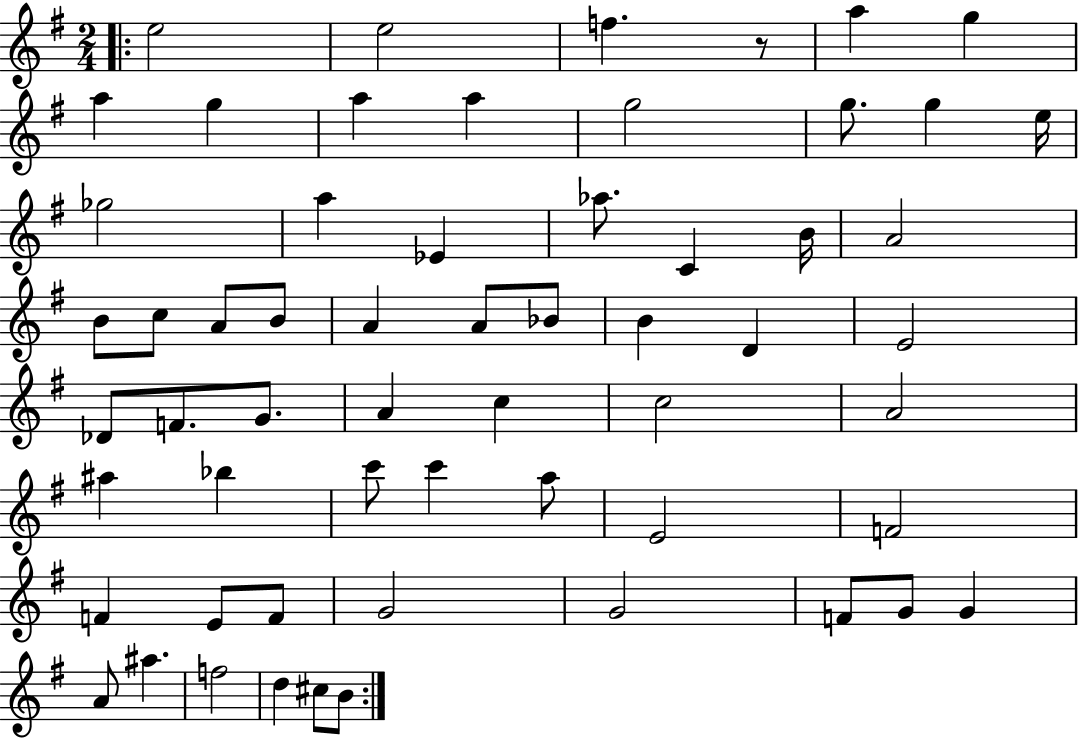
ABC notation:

X:1
T:
M:2/4
L:1/8
K:G
|: e4 | e4 | =f3 z | a2 g2 |
a2 g2 | a2 a2 | g4 | g3/2 g2 e/2 |
_g4 | a2 _E2 | _a3/2 C2 B/2 | A4 |
B c A B | A2 A _B | B2 D2 | E4 |
_D =F3/2 G3/2 | A2 c2 | c4 | A4 |
^a2 _b2 | c' c'2 a | E4 | =F4 |
=F2 E =F | G4 | G4 | =F G G2 |
A ^a3 | =f4 | d2 ^c B :|